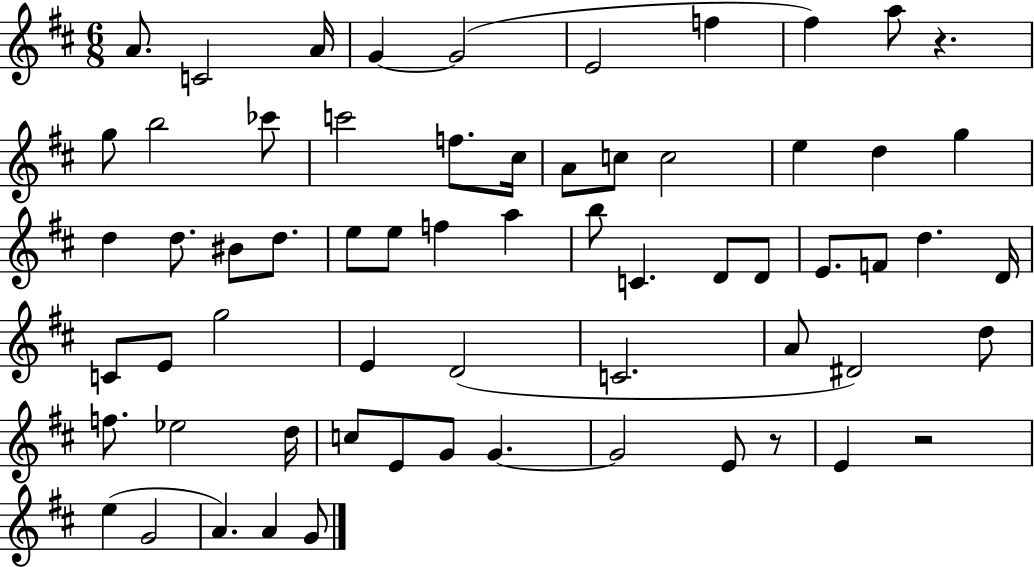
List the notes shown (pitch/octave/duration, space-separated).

A4/e. C4/h A4/s G4/q G4/h E4/h F5/q F#5/q A5/e R/q. G5/e B5/h Cb6/e C6/h F5/e. C#5/s A4/e C5/e C5/h E5/q D5/q G5/q D5/q D5/e. B#4/e D5/e. E5/e E5/e F5/q A5/q B5/e C4/q. D4/e D4/e E4/e. F4/e D5/q. D4/s C4/e E4/e G5/h E4/q D4/h C4/h. A4/e D#4/h D5/e F5/e. Eb5/h D5/s C5/e E4/e G4/e G4/q. G4/h E4/e R/e E4/q R/h E5/q G4/h A4/q. A4/q G4/e